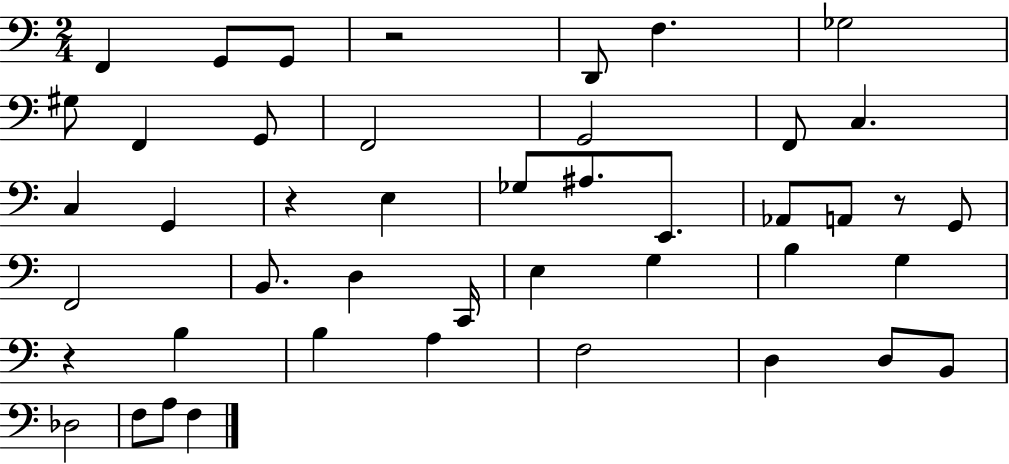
{
  \clef bass
  \numericTimeSignature
  \time 2/4
  \key c \major
  f,4 g,8 g,8 | r2 | d,8 f4. | ges2 | \break gis8 f,4 g,8 | f,2 | g,2 | f,8 c4. | \break c4 g,4 | r4 e4 | ges8 ais8. e,8. | aes,8 a,8 r8 g,8 | \break f,2 | b,8. d4 c,16 | e4 g4 | b4 g4 | \break r4 b4 | b4 a4 | f2 | d4 d8 b,8 | \break des2 | f8 a8 f4 | \bar "|."
}